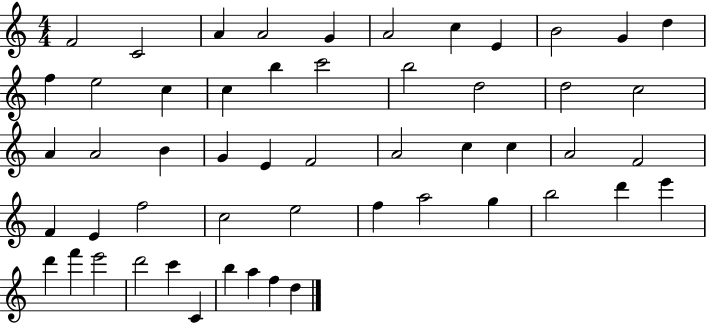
{
  \clef treble
  \numericTimeSignature
  \time 4/4
  \key c \major
  f'2 c'2 | a'4 a'2 g'4 | a'2 c''4 e'4 | b'2 g'4 d''4 | \break f''4 e''2 c''4 | c''4 b''4 c'''2 | b''2 d''2 | d''2 c''2 | \break a'4 a'2 b'4 | g'4 e'4 f'2 | a'2 c''4 c''4 | a'2 f'2 | \break f'4 e'4 f''2 | c''2 e''2 | f''4 a''2 g''4 | b''2 d'''4 e'''4 | \break d'''4 f'''4 e'''2 | d'''2 c'''4 c'4 | b''4 a''4 f''4 d''4 | \bar "|."
}